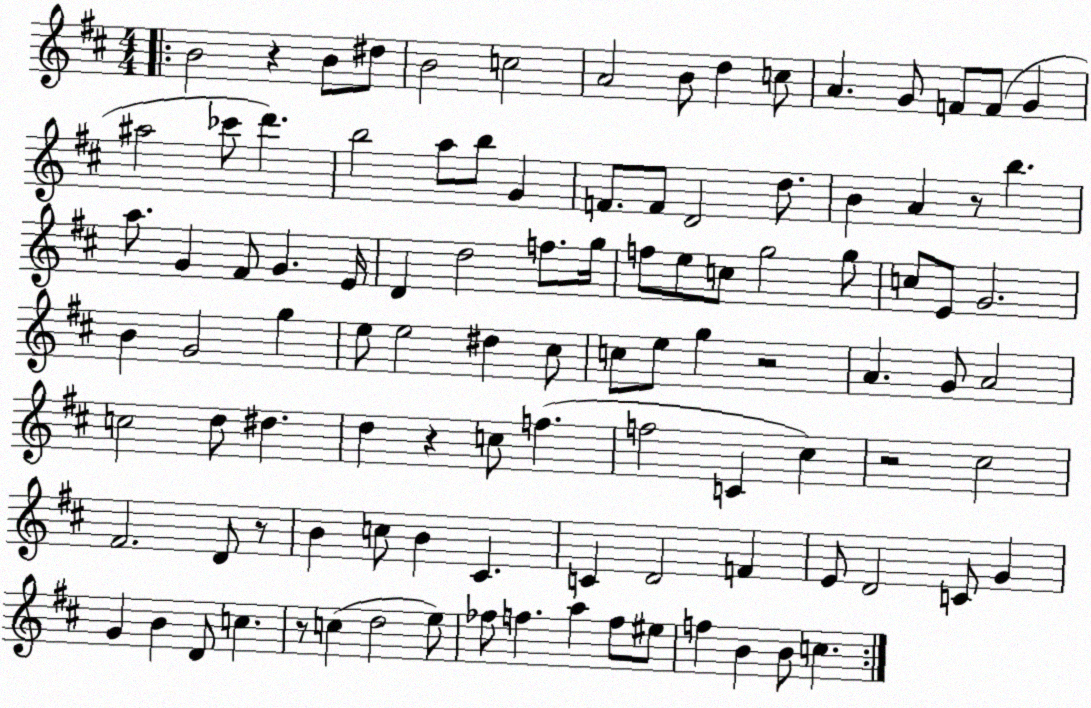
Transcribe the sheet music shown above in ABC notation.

X:1
T:
M:4/4
L:1/8
K:D
|: B4 z2 B ^d | B4 =c4 | A4 B d2 =c | A3 G =F (=F G2 |
^a4 _c' d'3) | b4 a b G2 | =F3/2 =F D4 d3/2 | B2 A2 z b3 |
a3/2 G2 F G3 E/2 | D2 d4 =f3/2 g/2 | =f e =c g4 g | =c E G6 |
B2 G4 g2 | e e4 ^d2 c | =c e g2 z4 | A3 G A4 |
=c4 d ^d3 | d2 z2 =c (=f3 | =f4 =C2 ^c2) | z4 c4 |
F6 D z | B2 =c B2 ^C3 | =C2 D4 =F2 | E D4 =C G2 |
G2 B2 D =c3 | z (=c2 d4 e) | _f =f3 a2 =f ^e | =f2 B2 B =c3 :|